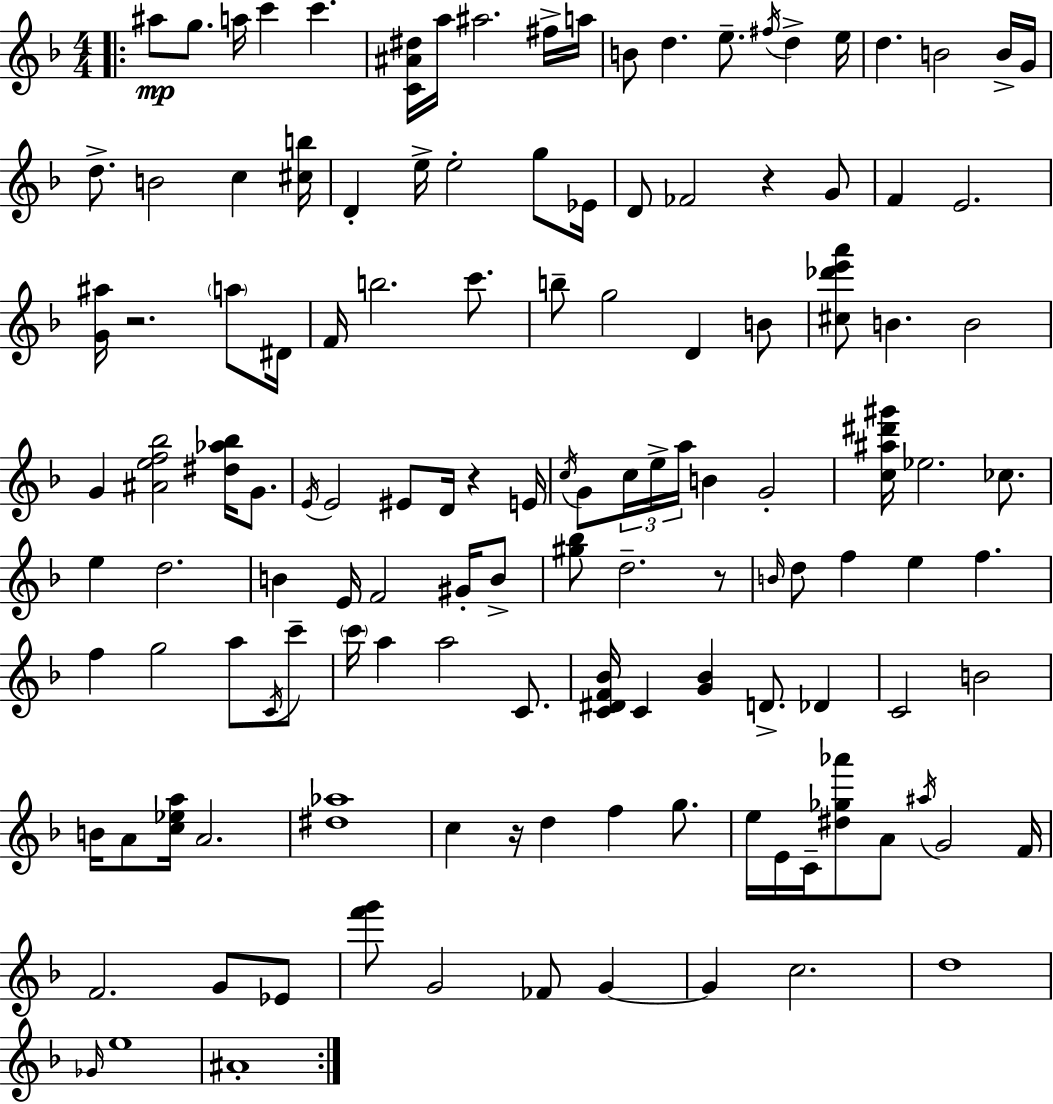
A#5/e G5/e. A5/s C6/q C6/q. [C4,A#4,D#5]/s A5/s A#5/h. F#5/s A5/s B4/e D5/q. E5/e. {F#5/s} D5/q E5/s D5/q. B4/h B4/s G4/s D5/e. B4/h C5/q [C#5,B5]/s D4/q E5/s E5/h G5/e Eb4/s D4/e Fb4/h R/q G4/e F4/q E4/h. [G4,A#5]/s R/h. A5/e D#4/s F4/s B5/h. C6/e. B5/e G5/h D4/q B4/e [C#5,Db6,E6,A6]/e B4/q. B4/h G4/q [A#4,E5,F5,Bb5]/h [D#5,Ab5,Bb5]/s G4/e. {E4/s} E4/h E#4/e D4/s R/q E4/s {C5/s} G4/e 3(C5/s E5/s A5/s) B4/q G4/h [C5,A#5,D#6,G#6]/s Eb5/h. Cb5/e. E5/q D5/h. B4/q E4/s F4/h G#4/s B4/e [G#5,Bb5]/e D5/h. R/e {B4/s} D5/e F5/q E5/q F5/q. F5/q G5/h A5/e {C4/s} C6/e C6/s A5/q A5/h C4/e. [C4,D#4,F4,Bb4]/s C4/q [G4,Bb4]/q D4/e. Db4/q C4/h B4/h B4/s A4/e [C5,Eb5,A5]/s A4/h. [D#5,Ab5]/w C5/q R/s D5/q F5/q G5/e. E5/s E4/s C4/s [D#5,Gb5,Ab6]/e A4/e {A#5/s} G4/h F4/s F4/h. G4/e Eb4/e [F6,G6]/e G4/h Fb4/e G4/q G4/q C5/h. D5/w {Gb4/s} E5/w A#4/w